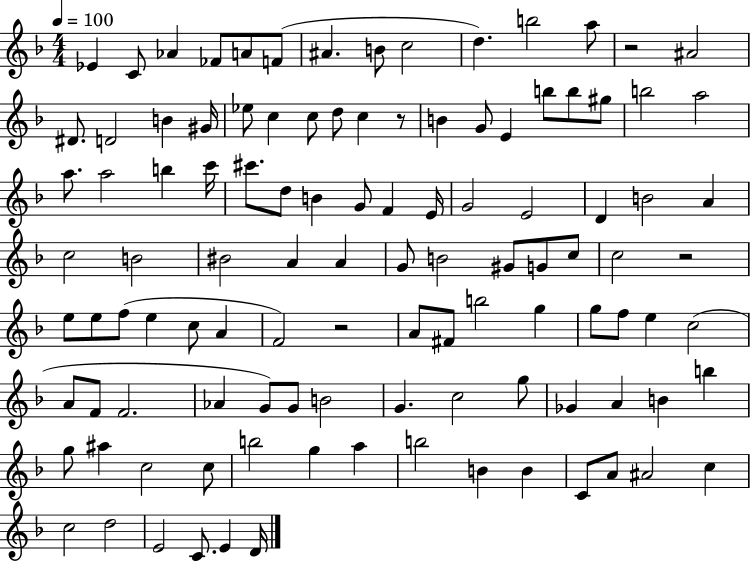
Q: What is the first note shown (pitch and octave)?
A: Eb4